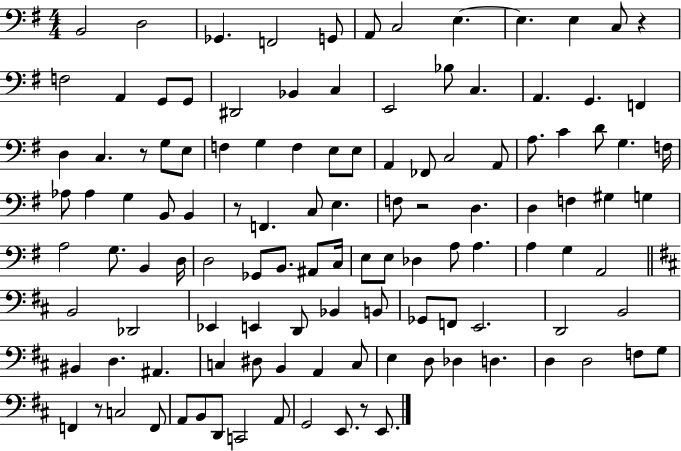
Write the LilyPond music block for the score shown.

{
  \clef bass
  \numericTimeSignature
  \time 4/4
  \key g \major
  b,2 d2 | ges,4. f,2 g,8 | a,8 c2 e4.~ | e4. e4 c8 r4 | \break f2 a,4 g,8 g,8 | dis,2 bes,4 c4 | e,2 bes8 c4. | a,4. g,4. f,4 | \break d4 c4. r8 g8 e8 | f4 g4 f4 e8 e8 | a,4 fes,8 c2 a,8 | a8. c'4 d'8 g4. f16 | \break aes8 aes4 g4 b,8 b,4 | r8 f,4. c8 e4. | f8 r2 d4. | d4 f4 gis4 g4 | \break a2 g8. b,4 d16 | d2 ges,8 b,8. ais,8 c16 | e8 e8 des4 a8 a4. | a4 g4 a,2 | \break \bar "||" \break \key d \major b,2 des,2 | ees,4 e,4 d,8 bes,4 b,8 | ges,8 f,8 e,2. | d,2 b,2 | \break bis,4 d4. ais,4. | c4 dis8 b,4 a,4 c8 | e4 d8 des4 d4. | d4 d2 f8 g8 | \break f,4 r8 c2 f,8 | a,8 b,8 d,8 c,2 a,8 | g,2 e,8. r8 e,8. | \bar "|."
}